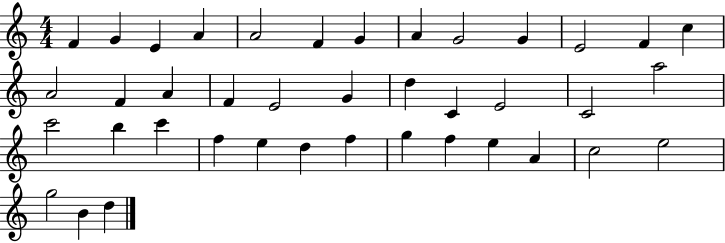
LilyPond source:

{
  \clef treble
  \numericTimeSignature
  \time 4/4
  \key c \major
  f'4 g'4 e'4 a'4 | a'2 f'4 g'4 | a'4 g'2 g'4 | e'2 f'4 c''4 | \break a'2 f'4 a'4 | f'4 e'2 g'4 | d''4 c'4 e'2 | c'2 a''2 | \break c'''2 b''4 c'''4 | f''4 e''4 d''4 f''4 | g''4 f''4 e''4 a'4 | c''2 e''2 | \break g''2 b'4 d''4 | \bar "|."
}